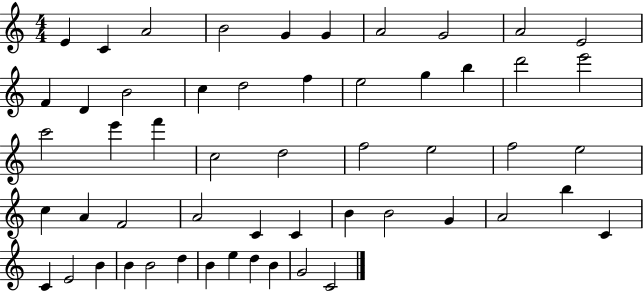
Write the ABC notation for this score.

X:1
T:
M:4/4
L:1/8
K:C
E2 C2 A4 | B4 G2 G2 | A4 G4 | A4 E4 |
F2 D2 B4 | c2 d4 f2 | e4 g2 b2 | d'4 e'4 |
c'4 e'2 f'2 | c4 d4 | f4 e4 | f4 e4 |
c2 A2 F4 | A4 C2 C2 | B2 B4 G2 | A4 b2 C2 |
C2 E4 B2 | B2 B4 d2 | B2 e2 d2 B2 | G4 C4 |]